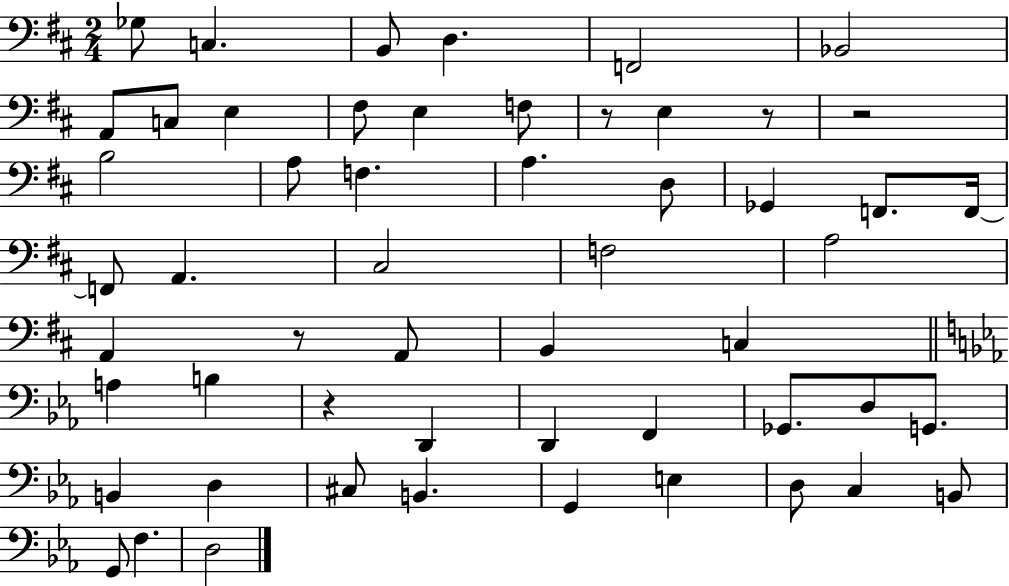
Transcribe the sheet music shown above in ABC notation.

X:1
T:
M:2/4
L:1/8
K:D clef=bass
_G, =C,3 | B,, D,3 | =F,,4 | _B,,4 |
A,, =C, E,2 | F, E,2 =F, | z E,2 z | z4 |
B,4 | A, =F,3 | A,3 D, | _G,,2 =F,,3/2 =F,,/2- |
=F,, A,,3 | C,4 | =F,4 | A,4 |
A,,2 z A,, | B,,2 =C,2 ||
K:Eb clef=bass
=A,2 =B,2 | z2 D,,2 | D,,2 F,,2 | _G,,3/2 D, =G,,3/2 |
=B,,2 D,2 | ^C, =B,,3 | G,,2 =E,2 | D, C,2 =B,, |
G,, F,3 | D,4 |]